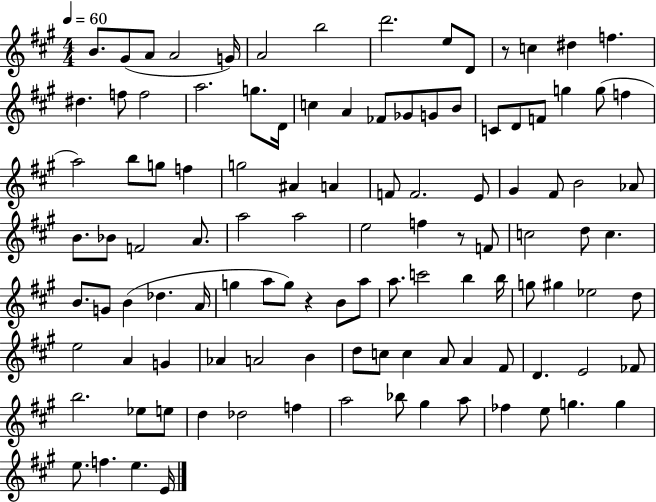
X:1
T:
M:4/4
L:1/8
Q:1/4=60
K:A
B3/2 (G A A4 =G/2) | A4 b4 | d'6 e D | z =c2 ^d2 =f3 |
^d3 =f =f4 | a6 =g3/2 D/2 | =c2 A2 _F _G =G B | =C D =F =g2 (=g =f2 |
a4) b =g =f2 | =g4 ^A2 =A2 | =F =F6 E | G2 F B4 _A |
B3/2 _B =F4 A3/2 | a4 a4 | e4 =f2 z =F | =c4 d =c3 |
B3/2 =G (B2 _d3 A/2 | =g2 a =g) z2 B a | a3/2 =c'4 b2 b/2 | =g ^g2 _e4 d |
e4 A2 =G2 | _A2 =A4 B2 | d =c =c2 A A2 F | D3 E4 _F |
b6 _e =e | d2 _d4 =f2 | a4 _b g2 a | _f2 e =g3 =g2 |
e3/2 =f3 e3 E/2 |]